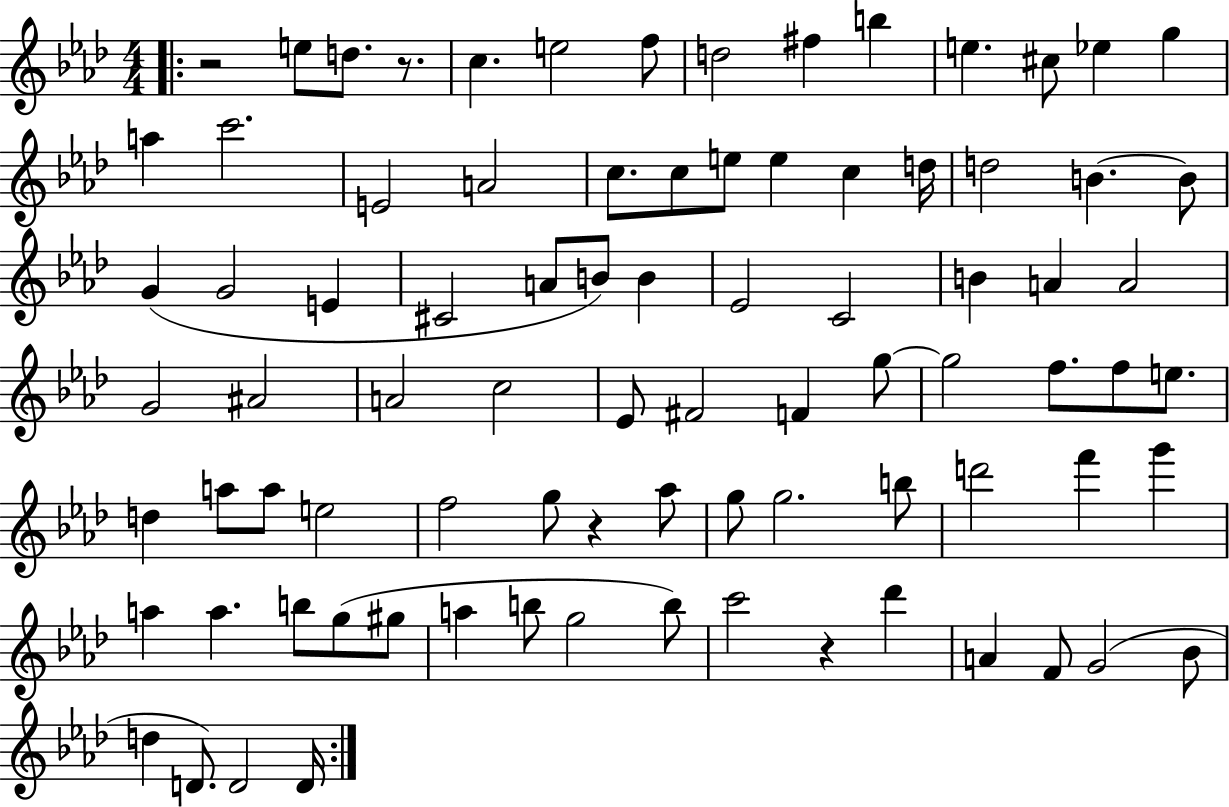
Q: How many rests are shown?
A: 4